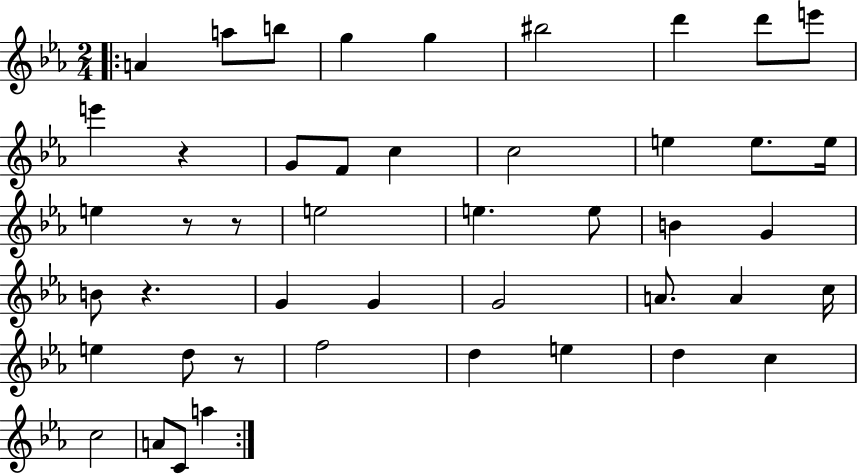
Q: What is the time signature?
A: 2/4